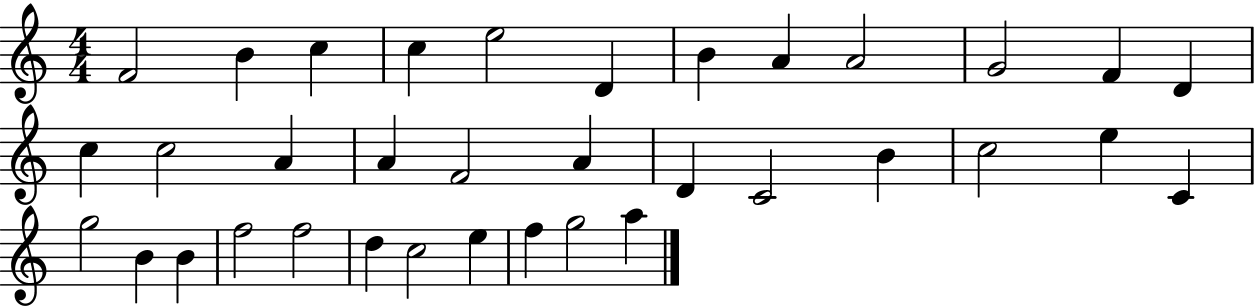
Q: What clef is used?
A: treble